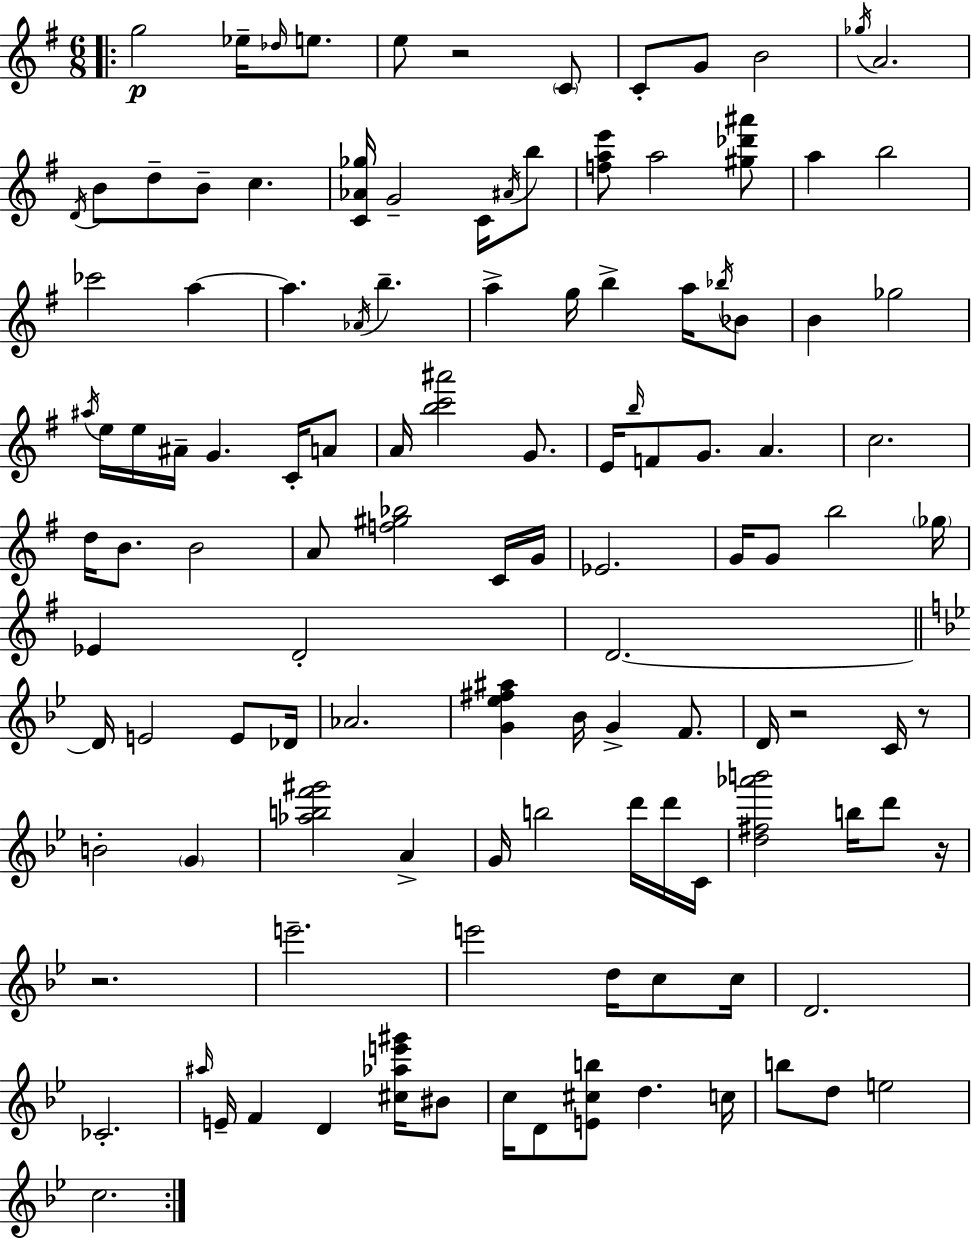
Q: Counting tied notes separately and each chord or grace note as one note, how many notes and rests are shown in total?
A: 120